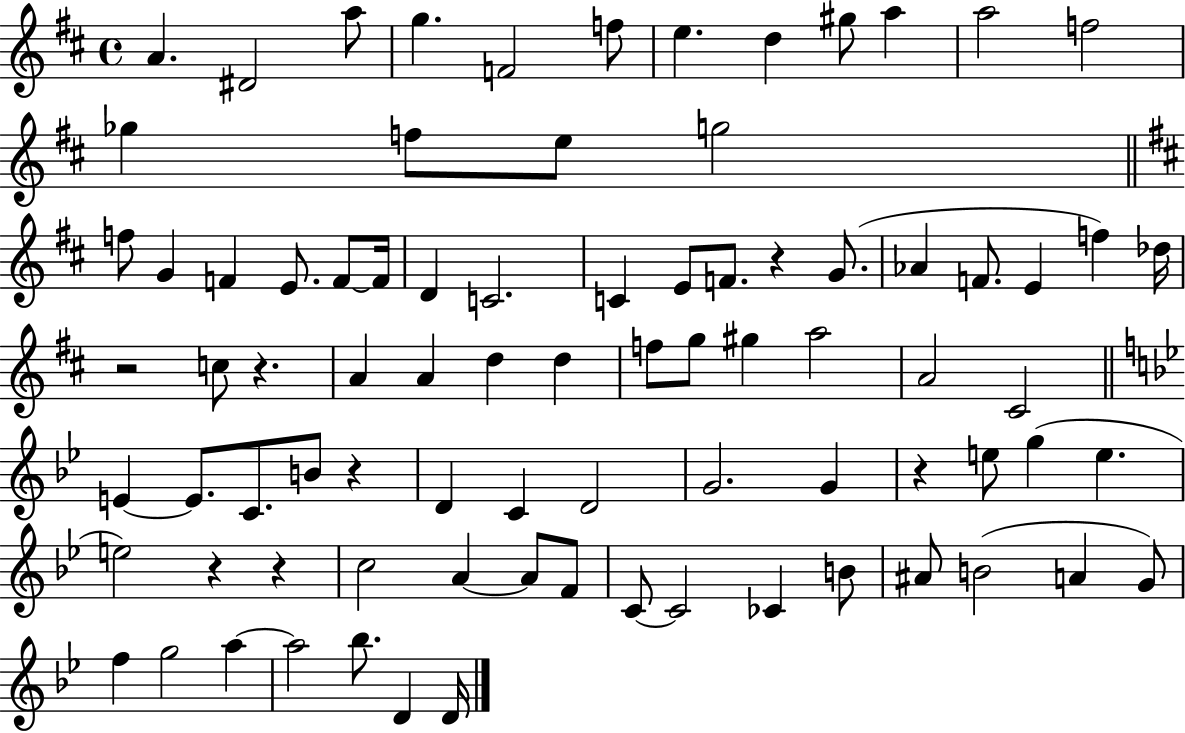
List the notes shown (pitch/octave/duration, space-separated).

A4/q. D#4/h A5/e G5/q. F4/h F5/e E5/q. D5/q G#5/e A5/q A5/h F5/h Gb5/q F5/e E5/e G5/h F5/e G4/q F4/q E4/e. F4/e F4/s D4/q C4/h. C4/q E4/e F4/e. R/q G4/e. Ab4/q F4/e. E4/q F5/q Db5/s R/h C5/e R/q. A4/q A4/q D5/q D5/q F5/e G5/e G#5/q A5/h A4/h C#4/h E4/q E4/e. C4/e. B4/e R/q D4/q C4/q D4/h G4/h. G4/q R/q E5/e G5/q E5/q. E5/h R/q R/q C5/h A4/q A4/e F4/e C4/e C4/h Cb4/q B4/e A#4/e B4/h A4/q G4/e F5/q G5/h A5/q A5/h Bb5/e. D4/q D4/s